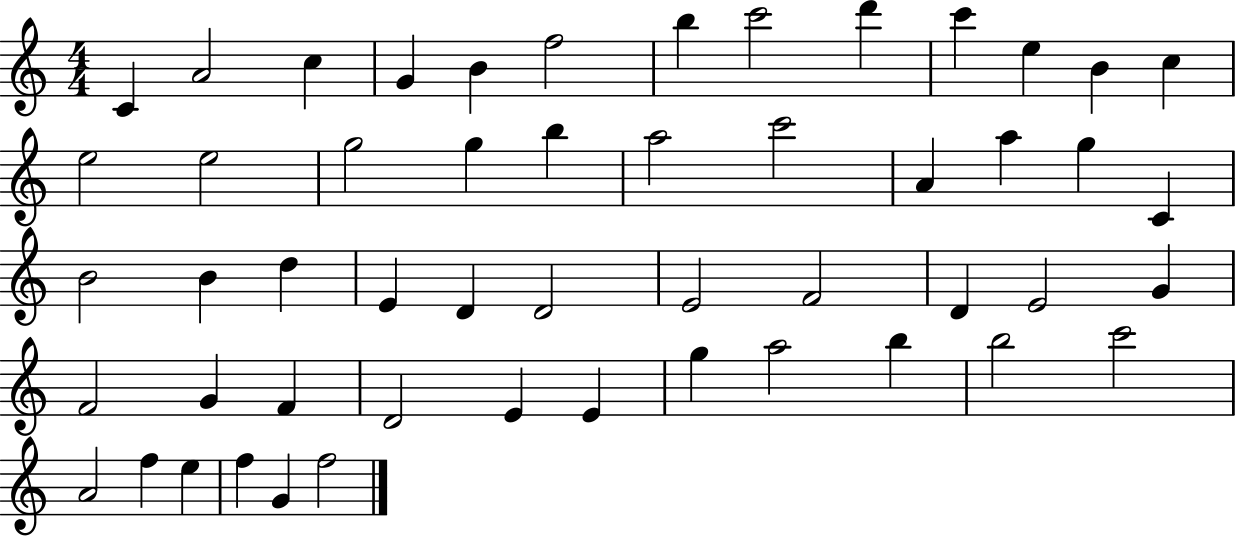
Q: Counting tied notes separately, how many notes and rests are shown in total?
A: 52